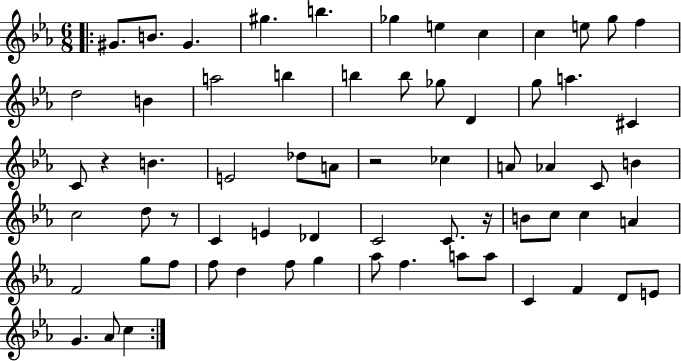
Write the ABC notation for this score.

X:1
T:
M:6/8
L:1/8
K:Eb
|: ^G3/2 =B3/2 ^G3 | ^g3 =b3 | _g2 =e2 c2 | c2 =e g f2 |
d4 =B2 | =a4 =b2 | =b2 =b _g D2 | g =a3 ^C2 |
C z2 =B3 | =E4 _d =A | z4 _c2 | =A _A2 C =B2 |
c4 d z | C2 =E2 _D2 | C4 C3/2 z/2 | =B c c2 =A2 |
F4 g f | f d2 f g2 | a f3 =a =a | C2 F2 D =E |
G3 A c2 :|